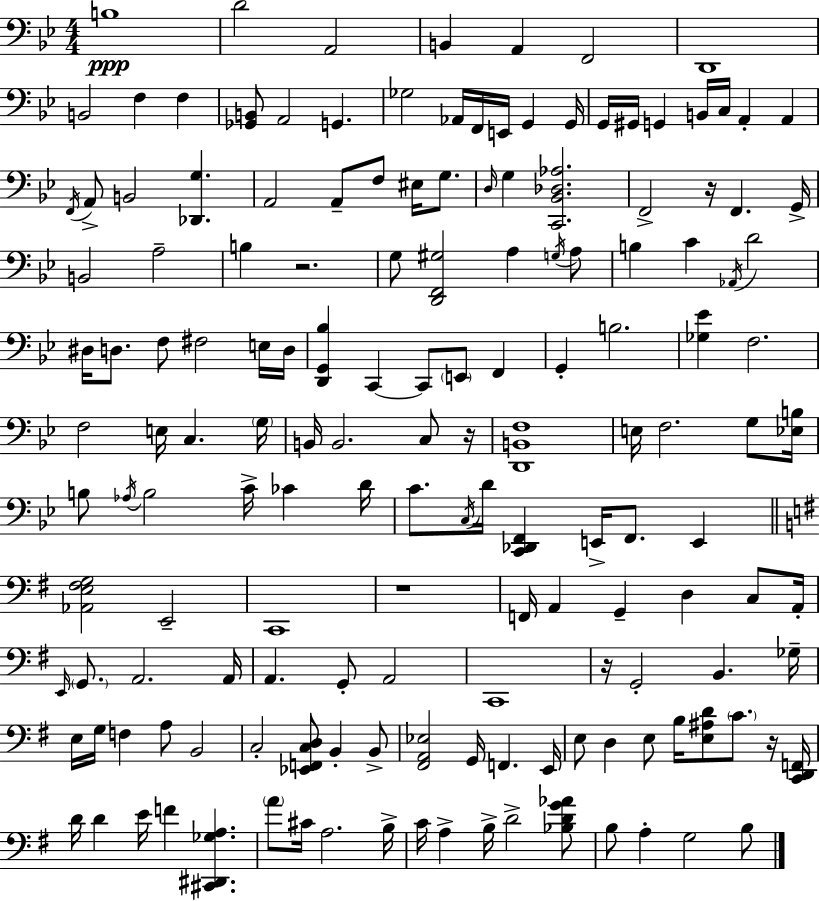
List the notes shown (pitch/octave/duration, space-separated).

B3/w D4/h A2/h B2/q A2/q F2/h D2/w B2/h F3/q F3/q [Gb2,B2]/e A2/h G2/q. Gb3/h Ab2/s F2/s E2/s G2/q G2/s G2/s G#2/s G2/q B2/s C3/s A2/q A2/q {F2/s} A2/e B2/h [Db2,G3]/q. A2/h A2/e F3/e E#3/s G3/e. {D3/s} G3/q [C2,Bb2,Db3,Ab3]/h. F2/h R/s F2/q. G2/s B2/h A3/h B3/q R/h. G3/e [D2,F2,G#3]/h A3/q {G3/s} A3/e B3/q C4/q {Ab2/s} D4/h D#3/s D3/e. F3/e F#3/h E3/s D3/s [D2,G2,Bb3]/q C2/q C2/e E2/e F2/q G2/q B3/h. [Gb3,Eb4]/q F3/h. F3/h E3/s C3/q. G3/s B2/s B2/h. C3/e R/s [D2,B2,F3]/w E3/s F3/h. G3/e [Eb3,B3]/s B3/e {Ab3/s} B3/h C4/s Cb4/q D4/s C4/e. {C3/s} D4/s [C2,Db2,F2]/q E2/s F2/e. E2/q [Ab2,E3,F#3,G3]/h E2/h C2/w R/w F2/s A2/q G2/q D3/q C3/e A2/s {E2/s} G2/e. A2/h. A2/s A2/q. G2/e A2/h C2/w R/s G2/h B2/q. Gb3/s E3/s G3/s F3/q A3/e B2/h C3/h [Eb2,F2,C3,D3]/e B2/q B2/e [F#2,A2,Eb3]/h G2/s F2/q. E2/s E3/e D3/q E3/e B3/s [E3,A#3,D4]/e C4/e. R/s [C2,D2,F2]/s D4/s D4/q E4/s F4/q [C#2,D#2,Gb3,A3]/q. A4/e C#4/s A3/h. B3/s C4/s A3/q B3/s D4/h [Bb3,D4,G4,Ab4]/e B3/e A3/q G3/h B3/e